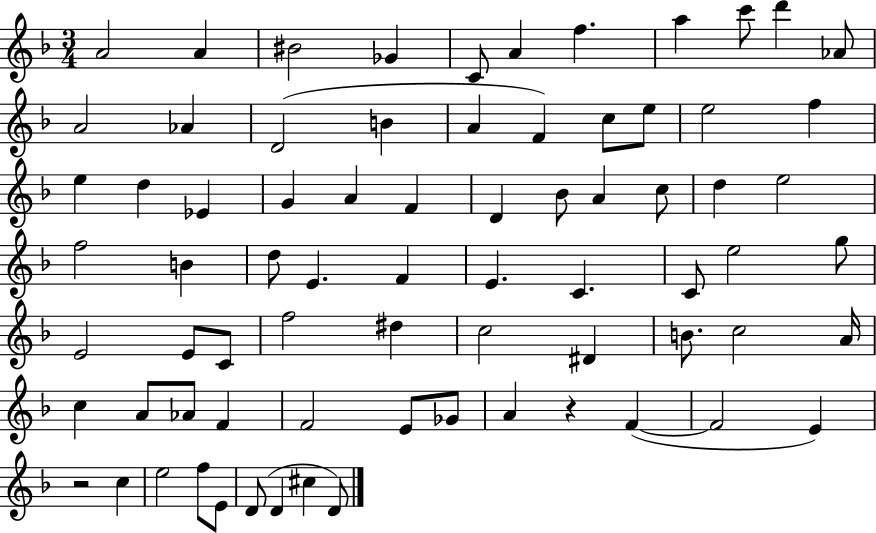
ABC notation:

X:1
T:
M:3/4
L:1/8
K:F
A4 A2 | ^B4 _G2 | C A2 f3 | a2 c' d'2 _A |
A4 _A2 | (D4 =B2 | A2 F2) c e | e4 f2 |
e2 d2 _E2 | G2 A2 F2 | D2 B A2 c | d2 e4 |
f4 =B2 | d E3 F2 | E3 C3 | C e4 g |
E4 E C | f4 ^d2 | c4 ^D2 | =B3/2 c4 A/2 |
c2 A _A F2 | F4 E _G | A2 z2 (F2- | F4 E2) |
z4 c2 | e4 f E | (D D2 ^c2 D) |]